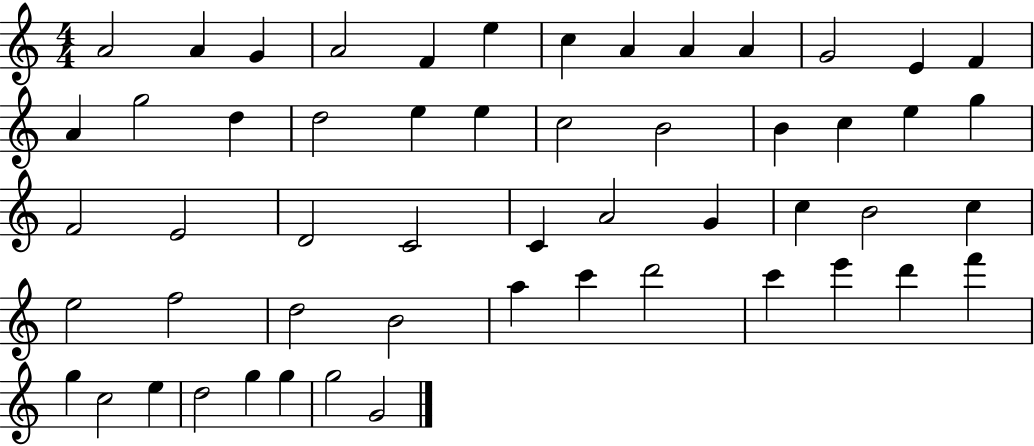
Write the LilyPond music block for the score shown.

{
  \clef treble
  \numericTimeSignature
  \time 4/4
  \key c \major
  a'2 a'4 g'4 | a'2 f'4 e''4 | c''4 a'4 a'4 a'4 | g'2 e'4 f'4 | \break a'4 g''2 d''4 | d''2 e''4 e''4 | c''2 b'2 | b'4 c''4 e''4 g''4 | \break f'2 e'2 | d'2 c'2 | c'4 a'2 g'4 | c''4 b'2 c''4 | \break e''2 f''2 | d''2 b'2 | a''4 c'''4 d'''2 | c'''4 e'''4 d'''4 f'''4 | \break g''4 c''2 e''4 | d''2 g''4 g''4 | g''2 g'2 | \bar "|."
}